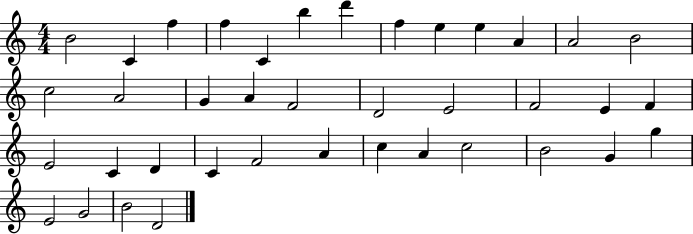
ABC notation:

X:1
T:
M:4/4
L:1/8
K:C
B4 C2 f2 | f2 C2 b2 d'2 | f2 e2 e2 A2 | A4 B4 |
c4 A4 | G2 A2 F4 | D4 E4 | F4 E2 F2 |
E4 C2 D2 | C2 F4 A2 | c2 A2 c4 | B4 G2 g2 |
E4 G4 | B4 D4 |]